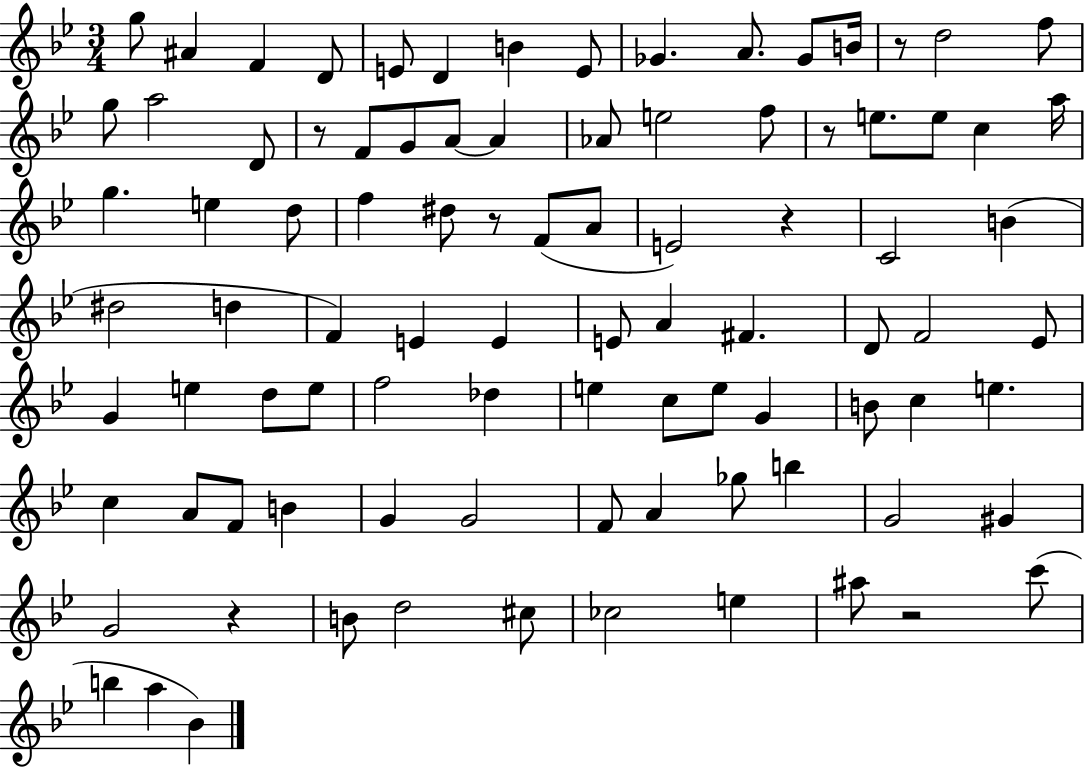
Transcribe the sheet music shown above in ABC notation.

X:1
T:
M:3/4
L:1/8
K:Bb
g ^A2 F2 D | =E D2 =B2 =E | _G3 A3/2 _G =B/2 | z d4 f |
g a4 D | z F G A- A2 | _A =e4 f | z =e3/2 =e c2 a/2 |
g3 =e2 d | f2 ^d z (F A | =E4) z2 | C4 (=B2 |
^d4 =d2 | F2) =E2 =E2 | =E A2 ^F3 | D F4 E |
G2 =e2 d =e | f4 _d2 | =e2 c =e G2 | =B c2 =e3 |
c2 A F =B2 | G2 G4 | F A2 _g =b2 | G4 ^G2 |
G4 z2 | =B d4 ^c | _c4 =e2 | ^a z4 (c' |
=b2 a2 _B2) |]